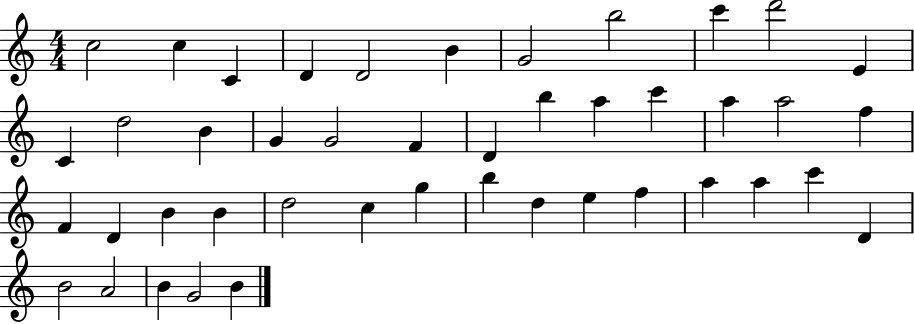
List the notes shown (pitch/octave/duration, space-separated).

C5/h C5/q C4/q D4/q D4/h B4/q G4/h B5/h C6/q D6/h E4/q C4/q D5/h B4/q G4/q G4/h F4/q D4/q B5/q A5/q C6/q A5/q A5/h F5/q F4/q D4/q B4/q B4/q D5/h C5/q G5/q B5/q D5/q E5/q F5/q A5/q A5/q C6/q D4/q B4/h A4/h B4/q G4/h B4/q